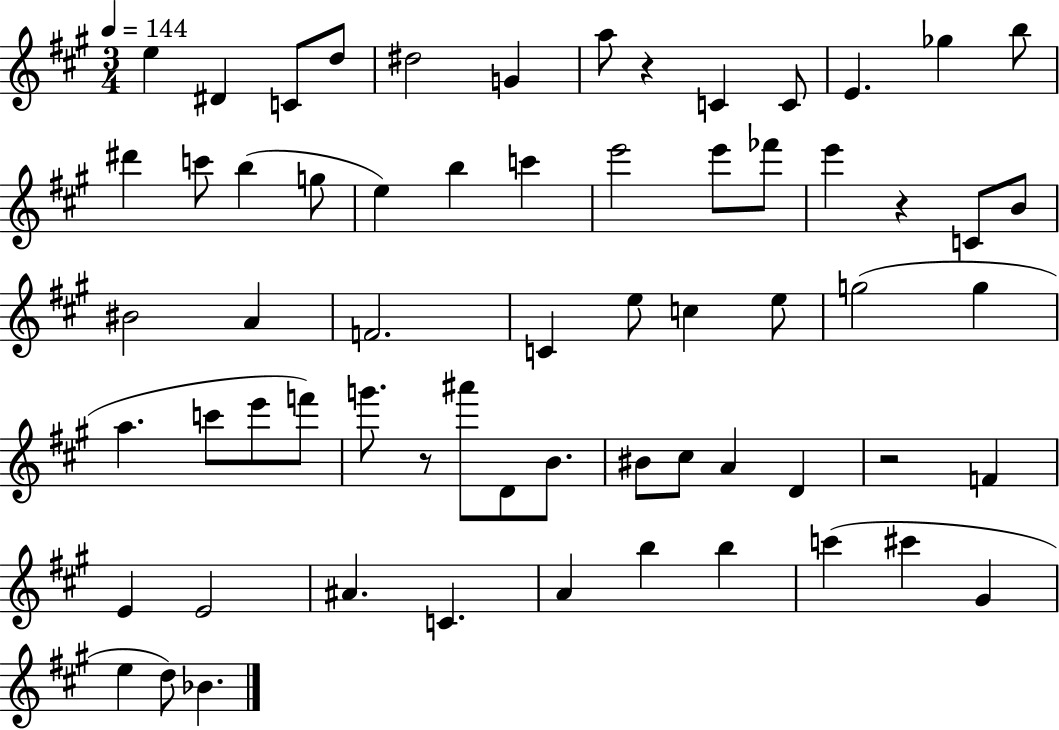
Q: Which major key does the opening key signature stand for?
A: A major